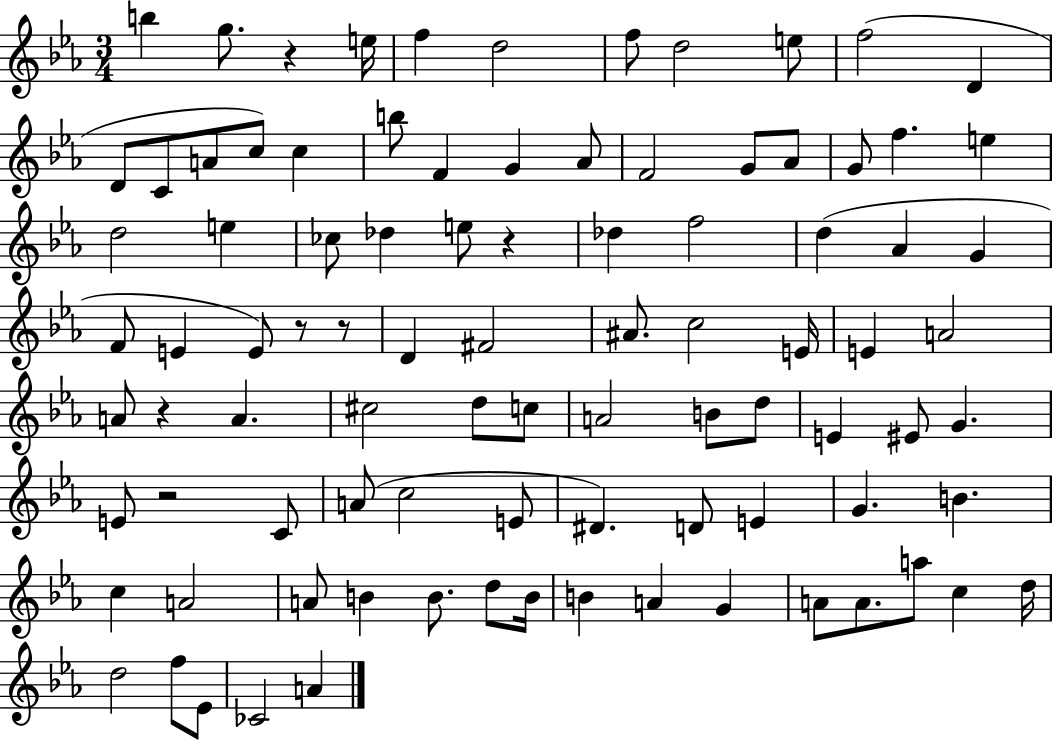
B5/q G5/e. R/q E5/s F5/q D5/h F5/e D5/h E5/e F5/h D4/q D4/e C4/e A4/e C5/e C5/q B5/e F4/q G4/q Ab4/e F4/h G4/e Ab4/e G4/e F5/q. E5/q D5/h E5/q Cb5/e Db5/q E5/e R/q Db5/q F5/h D5/q Ab4/q G4/q F4/e E4/q E4/e R/e R/e D4/q F#4/h A#4/e. C5/h E4/s E4/q A4/h A4/e R/q A4/q. C#5/h D5/e C5/e A4/h B4/e D5/e E4/q E#4/e G4/q. E4/e R/h C4/e A4/e C5/h E4/e D#4/q. D4/e E4/q G4/q. B4/q. C5/q A4/h A4/e B4/q B4/e. D5/e B4/s B4/q A4/q G4/q A4/e A4/e. A5/e C5/q D5/s D5/h F5/e Eb4/e Cb4/h A4/q